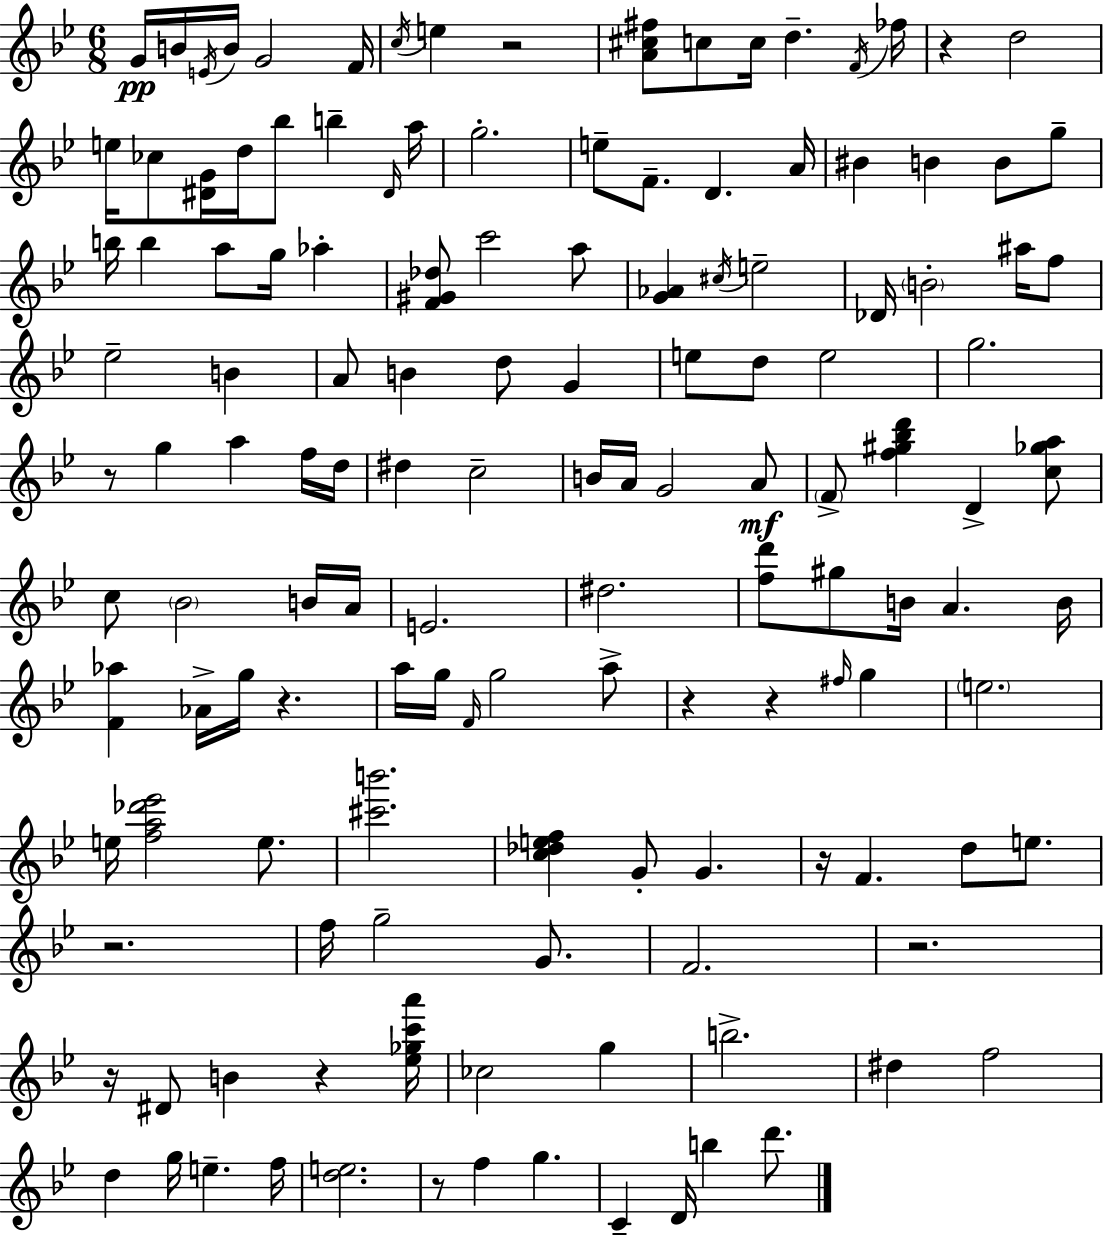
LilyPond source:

{
  \clef treble
  \numericTimeSignature
  \time 6/8
  \key bes \major
  g'16\pp b'16 \acciaccatura { e'16 } b'16 g'2 f'16 | \acciaccatura { c''16 } e''4 r2 | <a' cis'' fis''>8 c''8 c''16 d''4.-- \acciaccatura { f'16 } fes''16 | r4 d''2 | \break e''16 ces''8 <dis' g'>16 d''16 bes''8 b''4-- \grace { dis'16 } a''16 | g''2.-. | e''8-- f'8.-- d'4. a'16 | bis'4 b'4 b'8 g''8-- | \break b''16 b''4 a''8 g''16 aes''4-. | <f' gis' des''>8 c'''2 a''8 | <g' aes'>4 \acciaccatura { cis''16 } e''2-- | des'16 \parenthesize b'2-. ais''16 f''8 | \break ees''2-- b'4 | a'8 b'4 d''8 g'4 | e''8 d''8 e''2 | g''2. | \break r8 g''4 a''4 f''16 d''16 | dis''4 c''2-- | b'16 a'16 g'2 a'8\mf | \parenthesize f'8-> <f'' gis'' bes'' d'''>4 d'4-> <c'' ges'' a''>8 | \break c''8 \parenthesize bes'2 b'16 a'16 | e'2. | dis''2. | <f'' d'''>8 gis''8 b'16 a'4. b'16 | \break <f' aes''>4 aes'16-> g''16 r4. | a''16 g''16 \grace { f'16 } g''2 a''8-> | r4 r4 \grace { fis''16 } g''4 | \parenthesize e''2. | \break e''16 <f'' a'' des''' ees'''>2 e''8. | <cis''' b'''>2. | <c'' des'' e'' f''>4 g'8-. g'4. | r16 f'4. d''8 e''8. | \break r2. | f''16 g''2-- g'8. | f'2. | r2. | \break r16 dis'8 b'4 r4 <ees'' ges'' c''' a'''>16 | ces''2 g''4 | b''2.-> | dis''4 f''2 | \break d''4 g''16 e''4.-- f''16 | <d'' e''>2. | r8 f''4 g''4. | c'4-- d'16 b''4 d'''8. | \break \bar "|."
}